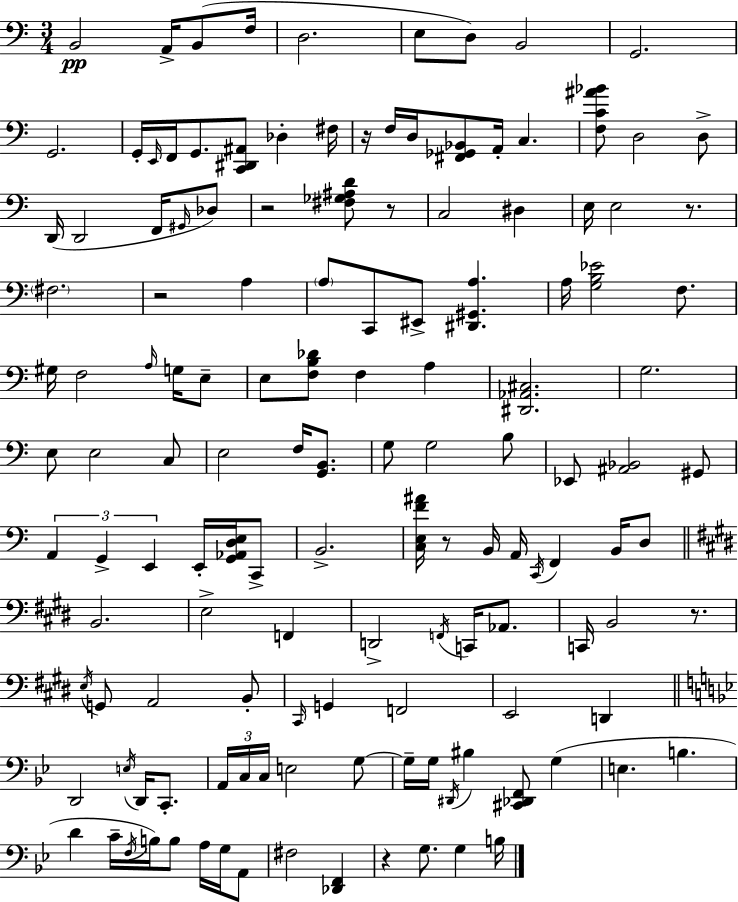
X:1
T:
M:3/4
L:1/8
K:Am clef=bass
!pp!B,,4 !accent!A,,/2 (B,, F,/2 | D,6 | E, D,) B,,4 | G,,6 |
G,,6 | .G,,/2 {E,,/2} F,,/2 G,,3/2 [C,,^D,,^A,,] ._D,2 ^F,/2 | z/2 F,/2 D,/2 [^F,,_G,,_B,,] .A,,/2 C,3 | [F,C^A_B] D,4 !accent!D, |
(D,,/2 D,,4 F,,/2 {^G,,/2} _D,) | z4 [^F,_G,^A,D] z | C,4 ^D,2 | E,/2 E,4 z3/2 |
^F,6 | z4 A,2 | A, C,, !accent!^E,, [^D,,^G,,A,]3 | A,/2 [G,B,_E]4 F,3/2 |
^G,/2 F,4 {A,/2} =G,/2 !tenuto!E, | E, [F,B,_D] F,2 A,2 | [^D,,_A,,^C,]6 | G,6 |
E, E,4 C, | E,4 F,/2 [G,,B,,]3/2 | G, G,4 B, | _E,, [^A,,_B,,]4 ^G,, |
(3A,,2 !accent!G,,2 E,,2 .E,,/2 [G,,_A,,D,E,]/2 !accent!C,, | !accent!B,,6 | [C,E,F^A]/2 z B,,/2 =A,,/2 {/C,,/2} F,,2 B,,/2 D, ||
K:E clef=bass
B,,6 | !accent!E,4 =F,,2 | !accent!=D,,4 {/=F,,/2} =C,,/2 _A,,3/2 | =C,,/2 B,,4 z3/2 |
{/E,/2} =G,, A,,4 .B,, | {C,,/2} =G,,2 =F,,4 | E,,4 =D,,2 ||
K:Gm clef=bass
D,,4 {/=E,/2} D,,/2 .C,,3/2 | (3A,,/2 C,/2 C,/2 =E,4 G,- | !tenuto!G,/2 G,/2 {/^D,,/2} ^B,2 [^C,,_D,,F,,] (G,2 | =E,3 =B,3 |
D2 !tenuto!C/2 {/F,/2} =B,/2) =B, A,/2 G,/2 A,, | ^F,4 [_D,,=F,,]2 | z2 G,3/2 G,2 =B,/2 |]